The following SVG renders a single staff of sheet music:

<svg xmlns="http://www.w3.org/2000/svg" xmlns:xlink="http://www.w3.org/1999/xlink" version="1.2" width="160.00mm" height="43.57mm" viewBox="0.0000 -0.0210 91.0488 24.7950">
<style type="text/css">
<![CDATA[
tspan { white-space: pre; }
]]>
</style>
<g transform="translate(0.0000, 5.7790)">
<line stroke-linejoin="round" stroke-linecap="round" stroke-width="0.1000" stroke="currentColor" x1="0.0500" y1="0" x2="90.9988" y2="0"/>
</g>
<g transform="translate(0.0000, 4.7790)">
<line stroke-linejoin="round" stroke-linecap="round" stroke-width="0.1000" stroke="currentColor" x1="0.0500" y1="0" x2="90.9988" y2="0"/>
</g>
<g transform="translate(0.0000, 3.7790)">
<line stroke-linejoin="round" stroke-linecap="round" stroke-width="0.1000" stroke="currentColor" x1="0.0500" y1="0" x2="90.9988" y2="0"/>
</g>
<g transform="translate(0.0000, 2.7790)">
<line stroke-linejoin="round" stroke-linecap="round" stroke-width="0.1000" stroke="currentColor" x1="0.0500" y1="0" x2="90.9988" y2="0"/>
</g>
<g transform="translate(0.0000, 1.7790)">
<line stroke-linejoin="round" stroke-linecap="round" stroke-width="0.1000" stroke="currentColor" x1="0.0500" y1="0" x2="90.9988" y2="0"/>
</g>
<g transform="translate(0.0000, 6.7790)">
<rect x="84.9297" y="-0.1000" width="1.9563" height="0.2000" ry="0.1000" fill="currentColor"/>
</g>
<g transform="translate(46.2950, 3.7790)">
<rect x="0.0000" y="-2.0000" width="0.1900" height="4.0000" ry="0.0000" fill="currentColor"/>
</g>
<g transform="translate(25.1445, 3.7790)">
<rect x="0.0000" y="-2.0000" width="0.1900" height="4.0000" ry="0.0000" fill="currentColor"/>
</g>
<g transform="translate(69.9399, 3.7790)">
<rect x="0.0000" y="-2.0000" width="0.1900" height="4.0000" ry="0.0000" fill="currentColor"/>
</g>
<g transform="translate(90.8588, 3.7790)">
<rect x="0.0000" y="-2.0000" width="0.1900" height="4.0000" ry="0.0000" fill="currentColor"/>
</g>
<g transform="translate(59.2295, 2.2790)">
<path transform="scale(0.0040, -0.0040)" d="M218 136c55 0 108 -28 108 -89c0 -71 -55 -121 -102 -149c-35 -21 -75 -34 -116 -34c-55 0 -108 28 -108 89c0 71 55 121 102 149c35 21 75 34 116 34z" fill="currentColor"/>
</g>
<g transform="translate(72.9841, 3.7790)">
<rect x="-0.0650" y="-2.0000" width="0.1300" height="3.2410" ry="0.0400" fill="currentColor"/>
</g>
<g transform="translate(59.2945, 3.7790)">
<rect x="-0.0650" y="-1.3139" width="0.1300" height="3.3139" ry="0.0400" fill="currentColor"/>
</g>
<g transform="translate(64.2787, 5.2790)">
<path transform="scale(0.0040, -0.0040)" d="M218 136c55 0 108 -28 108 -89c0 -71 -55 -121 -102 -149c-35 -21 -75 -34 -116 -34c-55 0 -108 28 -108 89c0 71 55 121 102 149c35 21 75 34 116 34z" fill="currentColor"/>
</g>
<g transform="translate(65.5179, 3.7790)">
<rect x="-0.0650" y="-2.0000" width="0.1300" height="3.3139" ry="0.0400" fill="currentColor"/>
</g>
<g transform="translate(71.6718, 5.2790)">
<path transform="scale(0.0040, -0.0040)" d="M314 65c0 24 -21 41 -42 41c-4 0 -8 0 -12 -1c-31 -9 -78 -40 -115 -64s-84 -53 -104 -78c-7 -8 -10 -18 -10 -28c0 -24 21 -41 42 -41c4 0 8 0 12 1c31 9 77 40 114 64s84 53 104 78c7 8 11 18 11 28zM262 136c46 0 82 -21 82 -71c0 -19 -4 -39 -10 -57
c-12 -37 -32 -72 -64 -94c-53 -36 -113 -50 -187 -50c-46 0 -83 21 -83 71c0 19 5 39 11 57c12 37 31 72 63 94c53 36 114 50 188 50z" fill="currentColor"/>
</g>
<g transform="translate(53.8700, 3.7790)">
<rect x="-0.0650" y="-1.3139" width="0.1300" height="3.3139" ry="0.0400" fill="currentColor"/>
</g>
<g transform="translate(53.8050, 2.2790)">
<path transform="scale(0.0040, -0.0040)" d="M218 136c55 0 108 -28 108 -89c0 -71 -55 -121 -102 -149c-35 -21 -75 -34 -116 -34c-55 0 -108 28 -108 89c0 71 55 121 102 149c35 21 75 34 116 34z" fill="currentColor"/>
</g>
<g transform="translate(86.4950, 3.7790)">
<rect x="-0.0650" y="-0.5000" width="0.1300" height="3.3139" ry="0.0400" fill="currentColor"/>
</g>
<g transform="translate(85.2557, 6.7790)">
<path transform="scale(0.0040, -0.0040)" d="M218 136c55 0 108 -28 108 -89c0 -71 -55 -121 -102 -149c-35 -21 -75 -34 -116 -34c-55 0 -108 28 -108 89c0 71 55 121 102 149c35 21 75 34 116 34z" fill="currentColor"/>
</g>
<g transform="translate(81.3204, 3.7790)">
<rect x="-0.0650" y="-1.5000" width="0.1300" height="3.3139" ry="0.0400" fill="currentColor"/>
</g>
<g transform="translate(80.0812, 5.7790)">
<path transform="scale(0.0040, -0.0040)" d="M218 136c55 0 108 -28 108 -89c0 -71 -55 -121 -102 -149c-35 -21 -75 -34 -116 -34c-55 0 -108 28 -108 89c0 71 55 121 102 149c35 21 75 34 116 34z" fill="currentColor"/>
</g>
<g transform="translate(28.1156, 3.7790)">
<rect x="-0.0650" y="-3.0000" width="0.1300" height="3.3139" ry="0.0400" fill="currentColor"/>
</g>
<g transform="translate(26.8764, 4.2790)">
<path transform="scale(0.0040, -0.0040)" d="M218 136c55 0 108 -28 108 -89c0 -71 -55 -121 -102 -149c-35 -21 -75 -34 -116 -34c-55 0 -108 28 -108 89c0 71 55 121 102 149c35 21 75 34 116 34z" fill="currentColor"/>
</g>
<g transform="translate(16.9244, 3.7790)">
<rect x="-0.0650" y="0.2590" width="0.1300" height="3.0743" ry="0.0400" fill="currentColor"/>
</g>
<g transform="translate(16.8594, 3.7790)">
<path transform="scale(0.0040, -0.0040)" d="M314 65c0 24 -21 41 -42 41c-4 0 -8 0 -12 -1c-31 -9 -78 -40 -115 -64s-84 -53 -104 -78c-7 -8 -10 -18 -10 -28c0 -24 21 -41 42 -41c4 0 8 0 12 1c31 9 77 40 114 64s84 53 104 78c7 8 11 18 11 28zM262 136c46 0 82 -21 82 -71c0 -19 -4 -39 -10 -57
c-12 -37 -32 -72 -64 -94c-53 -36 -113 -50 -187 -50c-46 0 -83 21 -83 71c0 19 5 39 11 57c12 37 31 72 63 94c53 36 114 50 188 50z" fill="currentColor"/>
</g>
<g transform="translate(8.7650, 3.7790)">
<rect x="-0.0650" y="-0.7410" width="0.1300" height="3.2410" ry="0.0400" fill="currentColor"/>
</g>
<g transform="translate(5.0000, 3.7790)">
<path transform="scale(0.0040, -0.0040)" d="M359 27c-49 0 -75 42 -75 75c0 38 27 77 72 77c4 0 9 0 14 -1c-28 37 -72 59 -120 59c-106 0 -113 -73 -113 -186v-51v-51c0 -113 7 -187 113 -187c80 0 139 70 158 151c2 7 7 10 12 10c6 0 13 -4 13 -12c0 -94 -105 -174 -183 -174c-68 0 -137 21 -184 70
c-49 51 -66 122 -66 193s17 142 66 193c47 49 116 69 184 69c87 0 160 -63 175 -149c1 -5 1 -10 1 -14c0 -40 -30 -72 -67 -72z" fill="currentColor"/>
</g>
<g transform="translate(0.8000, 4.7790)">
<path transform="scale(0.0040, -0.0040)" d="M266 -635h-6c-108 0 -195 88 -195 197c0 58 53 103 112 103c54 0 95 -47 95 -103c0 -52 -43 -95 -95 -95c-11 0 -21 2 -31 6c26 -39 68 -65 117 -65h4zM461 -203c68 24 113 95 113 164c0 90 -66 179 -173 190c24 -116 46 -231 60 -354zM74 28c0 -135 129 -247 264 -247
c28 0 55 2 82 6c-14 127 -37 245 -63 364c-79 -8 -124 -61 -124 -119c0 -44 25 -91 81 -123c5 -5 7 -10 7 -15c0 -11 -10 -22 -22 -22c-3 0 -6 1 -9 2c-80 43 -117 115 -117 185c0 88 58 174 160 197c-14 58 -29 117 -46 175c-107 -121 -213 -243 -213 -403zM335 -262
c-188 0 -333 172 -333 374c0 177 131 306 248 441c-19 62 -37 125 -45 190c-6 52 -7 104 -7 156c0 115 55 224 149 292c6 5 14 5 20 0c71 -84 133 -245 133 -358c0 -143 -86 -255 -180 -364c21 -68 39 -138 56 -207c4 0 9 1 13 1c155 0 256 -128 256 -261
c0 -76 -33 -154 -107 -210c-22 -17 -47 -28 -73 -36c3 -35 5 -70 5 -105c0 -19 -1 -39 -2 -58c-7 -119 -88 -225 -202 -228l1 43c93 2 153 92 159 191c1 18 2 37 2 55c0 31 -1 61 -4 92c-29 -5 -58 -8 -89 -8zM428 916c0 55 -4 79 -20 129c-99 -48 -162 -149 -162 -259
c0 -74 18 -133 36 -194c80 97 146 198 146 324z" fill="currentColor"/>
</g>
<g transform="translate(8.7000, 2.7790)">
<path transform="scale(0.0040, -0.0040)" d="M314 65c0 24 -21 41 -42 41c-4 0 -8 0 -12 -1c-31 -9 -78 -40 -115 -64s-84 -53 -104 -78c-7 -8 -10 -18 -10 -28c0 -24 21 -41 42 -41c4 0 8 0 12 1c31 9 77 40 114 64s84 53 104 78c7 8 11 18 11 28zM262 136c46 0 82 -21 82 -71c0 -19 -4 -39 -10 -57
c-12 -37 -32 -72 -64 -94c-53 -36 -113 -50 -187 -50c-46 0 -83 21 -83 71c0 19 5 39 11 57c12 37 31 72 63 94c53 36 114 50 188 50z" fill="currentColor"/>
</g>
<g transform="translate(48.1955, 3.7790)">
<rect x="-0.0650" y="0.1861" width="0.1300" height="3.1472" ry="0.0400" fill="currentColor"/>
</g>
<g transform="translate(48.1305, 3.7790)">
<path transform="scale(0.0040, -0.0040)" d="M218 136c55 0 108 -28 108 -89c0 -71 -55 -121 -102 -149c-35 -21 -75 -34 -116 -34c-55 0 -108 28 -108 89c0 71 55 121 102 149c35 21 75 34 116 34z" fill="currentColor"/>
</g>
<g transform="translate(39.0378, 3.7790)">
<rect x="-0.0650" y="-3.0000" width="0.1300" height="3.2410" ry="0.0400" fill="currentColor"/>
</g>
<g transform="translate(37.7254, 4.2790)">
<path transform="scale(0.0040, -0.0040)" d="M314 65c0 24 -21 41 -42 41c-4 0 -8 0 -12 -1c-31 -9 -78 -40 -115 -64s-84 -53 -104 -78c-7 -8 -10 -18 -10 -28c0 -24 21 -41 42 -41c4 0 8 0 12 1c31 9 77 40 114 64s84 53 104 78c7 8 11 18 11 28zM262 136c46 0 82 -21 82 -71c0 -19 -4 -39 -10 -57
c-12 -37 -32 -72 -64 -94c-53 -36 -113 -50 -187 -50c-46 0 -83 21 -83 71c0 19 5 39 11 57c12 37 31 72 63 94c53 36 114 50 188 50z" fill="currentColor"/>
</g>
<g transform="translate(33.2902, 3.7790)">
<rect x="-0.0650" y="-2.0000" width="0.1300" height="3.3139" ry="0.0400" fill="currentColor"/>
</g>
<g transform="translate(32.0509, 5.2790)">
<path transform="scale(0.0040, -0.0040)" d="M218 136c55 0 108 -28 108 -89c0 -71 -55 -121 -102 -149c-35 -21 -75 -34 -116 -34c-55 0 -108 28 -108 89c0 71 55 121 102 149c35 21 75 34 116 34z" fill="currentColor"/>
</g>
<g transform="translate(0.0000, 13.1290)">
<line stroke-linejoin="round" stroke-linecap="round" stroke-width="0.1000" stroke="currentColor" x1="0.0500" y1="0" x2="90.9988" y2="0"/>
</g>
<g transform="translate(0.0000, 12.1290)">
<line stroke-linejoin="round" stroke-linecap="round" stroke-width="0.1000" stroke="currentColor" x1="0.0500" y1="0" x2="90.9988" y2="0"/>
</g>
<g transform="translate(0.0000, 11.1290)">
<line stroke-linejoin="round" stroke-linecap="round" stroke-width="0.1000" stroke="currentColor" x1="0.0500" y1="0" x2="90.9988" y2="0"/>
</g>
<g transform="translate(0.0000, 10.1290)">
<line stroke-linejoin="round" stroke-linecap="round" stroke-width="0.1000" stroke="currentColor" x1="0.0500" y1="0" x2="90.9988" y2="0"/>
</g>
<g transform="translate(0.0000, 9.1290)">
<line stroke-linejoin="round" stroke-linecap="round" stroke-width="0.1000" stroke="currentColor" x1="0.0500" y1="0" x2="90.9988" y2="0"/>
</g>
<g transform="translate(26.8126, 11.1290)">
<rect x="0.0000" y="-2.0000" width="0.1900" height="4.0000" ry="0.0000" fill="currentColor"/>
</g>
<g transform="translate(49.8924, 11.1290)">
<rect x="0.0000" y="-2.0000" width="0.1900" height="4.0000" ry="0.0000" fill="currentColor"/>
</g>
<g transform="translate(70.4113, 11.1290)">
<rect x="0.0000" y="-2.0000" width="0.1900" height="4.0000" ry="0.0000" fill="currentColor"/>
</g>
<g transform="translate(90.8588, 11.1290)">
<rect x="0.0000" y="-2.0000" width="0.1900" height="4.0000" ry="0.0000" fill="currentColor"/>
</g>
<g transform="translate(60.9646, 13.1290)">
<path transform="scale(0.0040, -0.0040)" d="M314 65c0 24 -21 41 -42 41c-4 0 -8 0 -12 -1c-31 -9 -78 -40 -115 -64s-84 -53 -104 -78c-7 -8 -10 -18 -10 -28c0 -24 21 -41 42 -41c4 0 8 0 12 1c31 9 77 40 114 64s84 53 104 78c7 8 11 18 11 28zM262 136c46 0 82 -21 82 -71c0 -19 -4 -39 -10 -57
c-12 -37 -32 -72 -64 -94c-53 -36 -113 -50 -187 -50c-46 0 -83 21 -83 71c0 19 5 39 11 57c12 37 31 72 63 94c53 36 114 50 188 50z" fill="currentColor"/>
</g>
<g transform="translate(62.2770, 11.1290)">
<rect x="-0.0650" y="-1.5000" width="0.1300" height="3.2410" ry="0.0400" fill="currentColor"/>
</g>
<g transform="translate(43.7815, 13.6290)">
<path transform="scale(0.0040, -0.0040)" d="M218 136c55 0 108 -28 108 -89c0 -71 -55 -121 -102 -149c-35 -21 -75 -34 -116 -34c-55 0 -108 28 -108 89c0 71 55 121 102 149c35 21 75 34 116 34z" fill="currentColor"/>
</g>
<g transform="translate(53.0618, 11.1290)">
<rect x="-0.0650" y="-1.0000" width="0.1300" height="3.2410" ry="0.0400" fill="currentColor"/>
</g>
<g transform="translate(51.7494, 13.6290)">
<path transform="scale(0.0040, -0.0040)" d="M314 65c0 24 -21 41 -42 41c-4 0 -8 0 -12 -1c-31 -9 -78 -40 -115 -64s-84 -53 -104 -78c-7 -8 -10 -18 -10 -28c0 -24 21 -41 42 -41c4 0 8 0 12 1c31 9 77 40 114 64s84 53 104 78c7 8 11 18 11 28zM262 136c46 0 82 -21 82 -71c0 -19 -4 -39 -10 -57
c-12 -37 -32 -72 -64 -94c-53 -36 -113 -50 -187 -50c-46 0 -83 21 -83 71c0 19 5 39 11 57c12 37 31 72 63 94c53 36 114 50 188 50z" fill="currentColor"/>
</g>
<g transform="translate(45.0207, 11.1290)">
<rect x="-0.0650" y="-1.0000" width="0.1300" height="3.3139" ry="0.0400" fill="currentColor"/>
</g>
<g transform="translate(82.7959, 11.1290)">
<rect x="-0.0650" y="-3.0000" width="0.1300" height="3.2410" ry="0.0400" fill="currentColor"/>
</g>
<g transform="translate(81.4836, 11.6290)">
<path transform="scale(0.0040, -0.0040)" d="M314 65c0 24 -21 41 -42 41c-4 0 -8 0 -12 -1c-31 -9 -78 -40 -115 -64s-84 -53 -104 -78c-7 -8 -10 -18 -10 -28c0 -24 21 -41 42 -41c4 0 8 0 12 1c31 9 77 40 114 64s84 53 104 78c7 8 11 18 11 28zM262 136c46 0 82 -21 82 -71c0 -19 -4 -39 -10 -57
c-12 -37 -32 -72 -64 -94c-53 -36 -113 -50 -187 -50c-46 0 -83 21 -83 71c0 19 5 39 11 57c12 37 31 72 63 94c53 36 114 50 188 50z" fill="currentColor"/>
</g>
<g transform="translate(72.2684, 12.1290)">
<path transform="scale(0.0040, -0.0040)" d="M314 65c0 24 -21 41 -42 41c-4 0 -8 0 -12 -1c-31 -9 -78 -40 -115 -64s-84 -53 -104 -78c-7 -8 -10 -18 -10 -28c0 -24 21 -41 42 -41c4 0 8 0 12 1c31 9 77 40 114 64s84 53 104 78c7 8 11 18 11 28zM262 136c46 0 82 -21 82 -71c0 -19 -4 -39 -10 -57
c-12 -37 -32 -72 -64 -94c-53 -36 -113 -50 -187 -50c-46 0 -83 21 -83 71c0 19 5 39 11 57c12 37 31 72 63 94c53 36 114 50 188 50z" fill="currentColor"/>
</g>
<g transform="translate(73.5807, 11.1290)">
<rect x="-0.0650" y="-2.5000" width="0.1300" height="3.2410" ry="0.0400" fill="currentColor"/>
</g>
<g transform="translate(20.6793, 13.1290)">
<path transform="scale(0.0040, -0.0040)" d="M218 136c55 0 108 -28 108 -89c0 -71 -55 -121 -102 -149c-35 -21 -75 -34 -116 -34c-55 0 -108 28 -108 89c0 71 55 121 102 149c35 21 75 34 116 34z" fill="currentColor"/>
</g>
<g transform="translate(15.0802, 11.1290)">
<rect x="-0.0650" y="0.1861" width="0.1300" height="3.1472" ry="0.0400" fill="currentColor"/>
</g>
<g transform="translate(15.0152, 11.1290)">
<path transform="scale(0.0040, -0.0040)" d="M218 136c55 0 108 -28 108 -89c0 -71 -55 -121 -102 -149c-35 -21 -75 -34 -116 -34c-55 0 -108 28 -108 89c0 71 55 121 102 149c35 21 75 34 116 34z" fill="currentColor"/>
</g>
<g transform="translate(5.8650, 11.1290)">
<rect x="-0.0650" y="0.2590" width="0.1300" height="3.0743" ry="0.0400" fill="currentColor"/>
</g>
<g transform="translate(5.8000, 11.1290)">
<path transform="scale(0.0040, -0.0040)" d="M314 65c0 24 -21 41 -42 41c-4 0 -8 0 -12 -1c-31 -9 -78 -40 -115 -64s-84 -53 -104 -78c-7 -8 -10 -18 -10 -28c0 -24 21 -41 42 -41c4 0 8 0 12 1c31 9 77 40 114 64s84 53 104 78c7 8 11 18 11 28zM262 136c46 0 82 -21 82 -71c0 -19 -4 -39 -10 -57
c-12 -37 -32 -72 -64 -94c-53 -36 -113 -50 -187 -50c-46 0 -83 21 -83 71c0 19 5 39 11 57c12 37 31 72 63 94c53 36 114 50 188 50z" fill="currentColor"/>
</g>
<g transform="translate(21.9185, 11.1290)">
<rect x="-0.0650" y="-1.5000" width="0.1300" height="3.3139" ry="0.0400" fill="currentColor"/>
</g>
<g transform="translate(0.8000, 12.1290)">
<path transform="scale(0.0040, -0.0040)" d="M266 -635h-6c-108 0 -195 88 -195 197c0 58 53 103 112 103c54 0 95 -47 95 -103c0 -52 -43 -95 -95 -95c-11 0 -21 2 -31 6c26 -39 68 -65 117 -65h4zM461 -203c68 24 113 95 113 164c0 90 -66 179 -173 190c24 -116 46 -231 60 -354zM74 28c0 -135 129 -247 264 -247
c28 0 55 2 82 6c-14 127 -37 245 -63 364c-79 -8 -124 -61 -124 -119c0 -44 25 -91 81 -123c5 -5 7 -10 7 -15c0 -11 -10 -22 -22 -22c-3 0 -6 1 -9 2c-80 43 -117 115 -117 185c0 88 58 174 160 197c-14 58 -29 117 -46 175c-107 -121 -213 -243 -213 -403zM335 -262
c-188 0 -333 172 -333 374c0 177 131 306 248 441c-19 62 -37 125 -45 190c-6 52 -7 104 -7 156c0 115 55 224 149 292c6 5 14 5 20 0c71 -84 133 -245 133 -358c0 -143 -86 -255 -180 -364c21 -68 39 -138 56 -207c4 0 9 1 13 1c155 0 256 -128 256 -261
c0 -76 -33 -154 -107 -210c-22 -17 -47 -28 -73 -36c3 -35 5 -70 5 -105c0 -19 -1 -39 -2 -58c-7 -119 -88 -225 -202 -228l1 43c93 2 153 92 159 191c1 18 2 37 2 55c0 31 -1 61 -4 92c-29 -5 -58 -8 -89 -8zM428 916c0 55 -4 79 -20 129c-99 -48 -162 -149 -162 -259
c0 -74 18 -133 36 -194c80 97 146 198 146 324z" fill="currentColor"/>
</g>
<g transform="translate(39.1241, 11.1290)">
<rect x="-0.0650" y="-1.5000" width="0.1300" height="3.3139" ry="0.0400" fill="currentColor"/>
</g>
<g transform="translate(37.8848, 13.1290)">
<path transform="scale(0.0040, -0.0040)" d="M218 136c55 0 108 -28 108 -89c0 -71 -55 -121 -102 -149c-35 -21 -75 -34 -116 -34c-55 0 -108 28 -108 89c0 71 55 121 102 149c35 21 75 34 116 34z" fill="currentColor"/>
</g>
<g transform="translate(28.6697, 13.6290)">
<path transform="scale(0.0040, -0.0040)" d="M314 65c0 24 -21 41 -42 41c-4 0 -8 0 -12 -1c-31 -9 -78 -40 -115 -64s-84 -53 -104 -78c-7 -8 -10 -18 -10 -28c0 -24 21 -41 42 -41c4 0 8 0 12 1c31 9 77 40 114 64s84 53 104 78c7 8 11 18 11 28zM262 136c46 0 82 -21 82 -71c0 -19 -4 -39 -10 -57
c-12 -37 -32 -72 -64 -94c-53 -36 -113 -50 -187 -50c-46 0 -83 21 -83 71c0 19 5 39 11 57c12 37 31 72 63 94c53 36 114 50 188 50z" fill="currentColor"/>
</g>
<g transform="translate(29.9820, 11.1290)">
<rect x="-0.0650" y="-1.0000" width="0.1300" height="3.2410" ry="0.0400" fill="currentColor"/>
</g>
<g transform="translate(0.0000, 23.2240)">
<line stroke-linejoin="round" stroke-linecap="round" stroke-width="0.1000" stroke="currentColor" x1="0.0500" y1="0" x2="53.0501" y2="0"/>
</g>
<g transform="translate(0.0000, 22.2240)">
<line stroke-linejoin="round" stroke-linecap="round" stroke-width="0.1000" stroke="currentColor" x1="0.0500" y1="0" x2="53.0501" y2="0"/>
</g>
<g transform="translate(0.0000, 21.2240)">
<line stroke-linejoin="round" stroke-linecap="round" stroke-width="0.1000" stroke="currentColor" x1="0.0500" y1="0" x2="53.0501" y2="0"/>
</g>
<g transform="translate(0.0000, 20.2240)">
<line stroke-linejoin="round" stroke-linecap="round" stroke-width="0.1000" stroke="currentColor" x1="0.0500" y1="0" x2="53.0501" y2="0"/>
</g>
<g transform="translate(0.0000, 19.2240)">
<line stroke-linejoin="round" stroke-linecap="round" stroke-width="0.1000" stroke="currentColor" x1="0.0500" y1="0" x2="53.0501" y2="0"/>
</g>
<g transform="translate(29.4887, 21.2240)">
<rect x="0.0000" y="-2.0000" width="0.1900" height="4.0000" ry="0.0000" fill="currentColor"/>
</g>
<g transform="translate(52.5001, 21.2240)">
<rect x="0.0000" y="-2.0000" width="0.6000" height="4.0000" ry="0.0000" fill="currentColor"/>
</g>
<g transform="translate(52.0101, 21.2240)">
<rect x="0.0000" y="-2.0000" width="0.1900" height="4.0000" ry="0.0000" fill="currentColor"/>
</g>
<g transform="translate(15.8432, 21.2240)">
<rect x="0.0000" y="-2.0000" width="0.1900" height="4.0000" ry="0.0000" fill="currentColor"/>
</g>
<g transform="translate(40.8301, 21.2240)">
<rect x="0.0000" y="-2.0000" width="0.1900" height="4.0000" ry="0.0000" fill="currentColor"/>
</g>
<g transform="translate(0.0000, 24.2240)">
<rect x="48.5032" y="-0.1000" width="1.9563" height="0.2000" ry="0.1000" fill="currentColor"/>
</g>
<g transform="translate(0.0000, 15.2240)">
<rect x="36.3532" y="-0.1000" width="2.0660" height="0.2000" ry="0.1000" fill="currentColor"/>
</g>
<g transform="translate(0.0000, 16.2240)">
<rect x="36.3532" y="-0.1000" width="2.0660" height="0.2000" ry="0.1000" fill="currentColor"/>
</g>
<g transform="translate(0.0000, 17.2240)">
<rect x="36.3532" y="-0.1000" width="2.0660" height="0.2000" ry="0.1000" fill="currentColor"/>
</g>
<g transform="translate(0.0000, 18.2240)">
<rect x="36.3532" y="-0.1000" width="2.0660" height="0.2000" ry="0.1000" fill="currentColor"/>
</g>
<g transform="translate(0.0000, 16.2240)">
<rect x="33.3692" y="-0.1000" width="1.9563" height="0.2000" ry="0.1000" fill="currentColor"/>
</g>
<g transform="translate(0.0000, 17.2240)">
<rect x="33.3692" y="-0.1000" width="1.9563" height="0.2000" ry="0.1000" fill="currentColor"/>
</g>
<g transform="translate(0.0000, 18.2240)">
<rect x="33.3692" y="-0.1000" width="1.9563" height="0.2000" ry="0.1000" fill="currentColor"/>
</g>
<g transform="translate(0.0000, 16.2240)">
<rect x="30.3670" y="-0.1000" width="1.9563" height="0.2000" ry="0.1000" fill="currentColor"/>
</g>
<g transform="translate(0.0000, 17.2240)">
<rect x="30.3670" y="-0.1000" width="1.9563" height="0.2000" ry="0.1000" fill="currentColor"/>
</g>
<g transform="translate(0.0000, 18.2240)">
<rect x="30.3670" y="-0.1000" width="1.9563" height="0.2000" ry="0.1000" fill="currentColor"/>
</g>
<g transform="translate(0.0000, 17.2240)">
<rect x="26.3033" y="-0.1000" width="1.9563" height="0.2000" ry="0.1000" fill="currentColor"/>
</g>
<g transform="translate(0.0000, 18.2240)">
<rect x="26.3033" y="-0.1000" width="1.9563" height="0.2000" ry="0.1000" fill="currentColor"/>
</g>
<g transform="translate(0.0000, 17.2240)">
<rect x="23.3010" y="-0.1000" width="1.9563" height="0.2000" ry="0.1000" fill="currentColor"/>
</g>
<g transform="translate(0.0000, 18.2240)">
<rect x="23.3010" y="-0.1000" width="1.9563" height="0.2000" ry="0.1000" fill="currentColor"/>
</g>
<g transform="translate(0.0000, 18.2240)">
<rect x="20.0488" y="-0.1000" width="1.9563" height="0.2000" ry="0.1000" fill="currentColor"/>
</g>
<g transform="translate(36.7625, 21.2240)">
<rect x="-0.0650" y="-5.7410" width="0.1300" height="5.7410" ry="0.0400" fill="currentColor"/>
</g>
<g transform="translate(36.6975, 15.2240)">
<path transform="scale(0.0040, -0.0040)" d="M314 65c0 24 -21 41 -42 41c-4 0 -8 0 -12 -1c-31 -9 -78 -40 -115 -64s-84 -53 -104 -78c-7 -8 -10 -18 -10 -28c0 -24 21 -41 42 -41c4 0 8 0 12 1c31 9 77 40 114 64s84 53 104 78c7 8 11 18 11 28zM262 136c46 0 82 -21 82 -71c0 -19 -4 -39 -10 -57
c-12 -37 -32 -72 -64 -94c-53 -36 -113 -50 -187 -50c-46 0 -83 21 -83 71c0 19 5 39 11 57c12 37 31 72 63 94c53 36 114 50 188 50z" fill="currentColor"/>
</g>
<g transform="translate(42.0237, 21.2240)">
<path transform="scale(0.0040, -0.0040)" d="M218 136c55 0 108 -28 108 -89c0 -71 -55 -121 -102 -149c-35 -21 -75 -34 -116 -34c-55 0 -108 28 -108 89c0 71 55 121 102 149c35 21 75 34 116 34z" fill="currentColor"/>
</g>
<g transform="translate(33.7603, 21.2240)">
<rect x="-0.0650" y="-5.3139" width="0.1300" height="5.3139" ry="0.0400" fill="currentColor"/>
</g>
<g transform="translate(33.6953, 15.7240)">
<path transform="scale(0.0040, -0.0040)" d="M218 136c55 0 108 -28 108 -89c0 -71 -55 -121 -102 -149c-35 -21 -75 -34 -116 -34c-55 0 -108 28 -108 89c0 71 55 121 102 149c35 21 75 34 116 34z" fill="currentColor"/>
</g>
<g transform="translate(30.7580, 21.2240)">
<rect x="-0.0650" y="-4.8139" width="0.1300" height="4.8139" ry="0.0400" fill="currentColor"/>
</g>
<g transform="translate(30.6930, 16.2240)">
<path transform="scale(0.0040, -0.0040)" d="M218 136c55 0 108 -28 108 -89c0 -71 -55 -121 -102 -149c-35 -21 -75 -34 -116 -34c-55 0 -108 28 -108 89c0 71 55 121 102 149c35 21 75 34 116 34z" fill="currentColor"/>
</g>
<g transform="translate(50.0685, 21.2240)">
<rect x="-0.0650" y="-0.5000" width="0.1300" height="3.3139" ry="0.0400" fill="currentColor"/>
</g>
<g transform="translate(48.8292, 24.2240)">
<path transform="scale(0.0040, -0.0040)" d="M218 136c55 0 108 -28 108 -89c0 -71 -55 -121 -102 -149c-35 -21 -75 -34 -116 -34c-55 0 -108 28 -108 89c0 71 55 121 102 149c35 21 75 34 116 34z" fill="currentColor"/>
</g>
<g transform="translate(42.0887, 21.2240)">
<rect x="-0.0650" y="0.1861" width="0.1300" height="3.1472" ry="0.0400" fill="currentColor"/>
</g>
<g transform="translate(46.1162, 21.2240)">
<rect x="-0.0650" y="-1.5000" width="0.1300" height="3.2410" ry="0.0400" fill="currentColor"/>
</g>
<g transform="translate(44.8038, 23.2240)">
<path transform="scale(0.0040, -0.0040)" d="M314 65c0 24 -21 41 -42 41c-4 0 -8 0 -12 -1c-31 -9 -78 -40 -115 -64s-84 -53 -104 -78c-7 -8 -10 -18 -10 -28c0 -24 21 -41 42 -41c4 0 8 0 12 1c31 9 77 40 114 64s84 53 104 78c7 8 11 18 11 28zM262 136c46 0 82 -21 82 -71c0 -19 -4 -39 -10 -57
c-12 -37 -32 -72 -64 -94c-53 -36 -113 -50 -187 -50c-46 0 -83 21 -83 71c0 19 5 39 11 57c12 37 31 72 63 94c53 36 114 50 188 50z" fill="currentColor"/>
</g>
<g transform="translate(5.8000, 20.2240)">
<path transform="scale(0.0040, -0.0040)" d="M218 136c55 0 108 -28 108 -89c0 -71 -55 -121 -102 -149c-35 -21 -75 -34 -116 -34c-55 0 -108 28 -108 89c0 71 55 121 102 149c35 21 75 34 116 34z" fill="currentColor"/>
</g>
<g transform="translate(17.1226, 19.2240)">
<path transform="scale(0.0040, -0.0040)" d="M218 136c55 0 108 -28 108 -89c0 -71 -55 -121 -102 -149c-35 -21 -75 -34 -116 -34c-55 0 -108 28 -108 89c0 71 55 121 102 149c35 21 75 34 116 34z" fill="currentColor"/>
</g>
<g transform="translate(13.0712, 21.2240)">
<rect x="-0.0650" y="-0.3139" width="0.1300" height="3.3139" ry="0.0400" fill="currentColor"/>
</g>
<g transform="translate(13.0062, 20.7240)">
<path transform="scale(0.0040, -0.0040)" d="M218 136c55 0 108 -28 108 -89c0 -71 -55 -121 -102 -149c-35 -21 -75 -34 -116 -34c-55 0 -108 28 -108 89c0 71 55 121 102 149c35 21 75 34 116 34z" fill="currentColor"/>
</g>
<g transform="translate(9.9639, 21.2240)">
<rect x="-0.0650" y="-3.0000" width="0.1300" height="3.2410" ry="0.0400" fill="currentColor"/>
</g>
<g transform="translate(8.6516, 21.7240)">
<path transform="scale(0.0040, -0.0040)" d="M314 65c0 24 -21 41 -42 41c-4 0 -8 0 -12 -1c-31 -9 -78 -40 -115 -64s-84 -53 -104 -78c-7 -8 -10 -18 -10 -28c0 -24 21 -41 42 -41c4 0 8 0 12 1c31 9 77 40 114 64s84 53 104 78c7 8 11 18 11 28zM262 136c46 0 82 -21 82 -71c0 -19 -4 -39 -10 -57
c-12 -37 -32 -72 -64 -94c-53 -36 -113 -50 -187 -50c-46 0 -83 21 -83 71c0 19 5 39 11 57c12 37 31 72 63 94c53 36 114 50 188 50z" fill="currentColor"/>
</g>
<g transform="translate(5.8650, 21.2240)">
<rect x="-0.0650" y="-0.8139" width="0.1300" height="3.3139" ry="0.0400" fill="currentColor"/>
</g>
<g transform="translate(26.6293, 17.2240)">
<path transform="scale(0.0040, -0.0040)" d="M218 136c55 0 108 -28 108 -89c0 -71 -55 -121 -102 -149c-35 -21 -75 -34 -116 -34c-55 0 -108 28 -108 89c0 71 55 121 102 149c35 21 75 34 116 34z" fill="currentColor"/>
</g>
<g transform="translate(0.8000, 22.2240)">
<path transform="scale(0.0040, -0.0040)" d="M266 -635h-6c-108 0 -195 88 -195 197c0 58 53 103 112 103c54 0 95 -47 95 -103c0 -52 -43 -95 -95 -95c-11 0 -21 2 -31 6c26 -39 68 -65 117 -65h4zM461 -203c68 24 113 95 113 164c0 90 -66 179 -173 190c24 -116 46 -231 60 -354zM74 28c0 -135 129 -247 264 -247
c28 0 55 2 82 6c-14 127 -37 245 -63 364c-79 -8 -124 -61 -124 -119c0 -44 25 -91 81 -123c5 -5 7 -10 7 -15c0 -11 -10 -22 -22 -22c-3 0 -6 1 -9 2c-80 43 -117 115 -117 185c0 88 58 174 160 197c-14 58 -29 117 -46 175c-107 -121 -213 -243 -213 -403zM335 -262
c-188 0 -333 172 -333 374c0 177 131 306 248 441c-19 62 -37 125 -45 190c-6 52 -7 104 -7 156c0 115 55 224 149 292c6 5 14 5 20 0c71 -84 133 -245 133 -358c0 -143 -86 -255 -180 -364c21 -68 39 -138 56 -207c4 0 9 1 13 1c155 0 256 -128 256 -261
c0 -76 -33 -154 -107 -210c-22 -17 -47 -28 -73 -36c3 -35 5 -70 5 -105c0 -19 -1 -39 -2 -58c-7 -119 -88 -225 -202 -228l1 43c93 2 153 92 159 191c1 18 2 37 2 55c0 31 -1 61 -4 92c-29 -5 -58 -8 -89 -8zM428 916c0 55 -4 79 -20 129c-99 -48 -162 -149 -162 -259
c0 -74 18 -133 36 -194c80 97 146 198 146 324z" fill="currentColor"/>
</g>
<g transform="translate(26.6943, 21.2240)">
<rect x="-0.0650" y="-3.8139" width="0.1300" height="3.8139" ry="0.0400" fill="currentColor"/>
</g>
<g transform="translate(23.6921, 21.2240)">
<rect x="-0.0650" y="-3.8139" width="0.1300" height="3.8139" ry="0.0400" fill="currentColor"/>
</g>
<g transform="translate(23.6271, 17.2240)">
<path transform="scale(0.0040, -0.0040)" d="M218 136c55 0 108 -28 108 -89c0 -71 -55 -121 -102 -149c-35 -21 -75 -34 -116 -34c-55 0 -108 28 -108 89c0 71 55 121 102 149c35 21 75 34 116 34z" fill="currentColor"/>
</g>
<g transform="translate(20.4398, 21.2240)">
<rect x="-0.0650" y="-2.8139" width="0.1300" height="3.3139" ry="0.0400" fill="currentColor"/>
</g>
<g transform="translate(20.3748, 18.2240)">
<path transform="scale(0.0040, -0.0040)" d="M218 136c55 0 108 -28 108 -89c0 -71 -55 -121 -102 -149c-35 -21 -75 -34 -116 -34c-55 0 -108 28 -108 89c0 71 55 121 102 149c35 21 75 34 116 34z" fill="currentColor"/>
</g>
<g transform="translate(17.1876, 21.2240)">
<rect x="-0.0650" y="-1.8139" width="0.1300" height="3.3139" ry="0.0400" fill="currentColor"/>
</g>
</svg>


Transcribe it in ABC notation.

X:1
T:
M:C
L:1/8
K:C
d4 B4 | A2 F2 A4 | B2 e2 e2 F2 | F4 E2 C2 |
B4 B2 E2 | D4 E2 D2 | D4 E4 | G4 A4 |
d2 A4 c2 | f2 a2 c'2 c'2 | e'2 f'2 g'4 | B2 E4 C2 |]